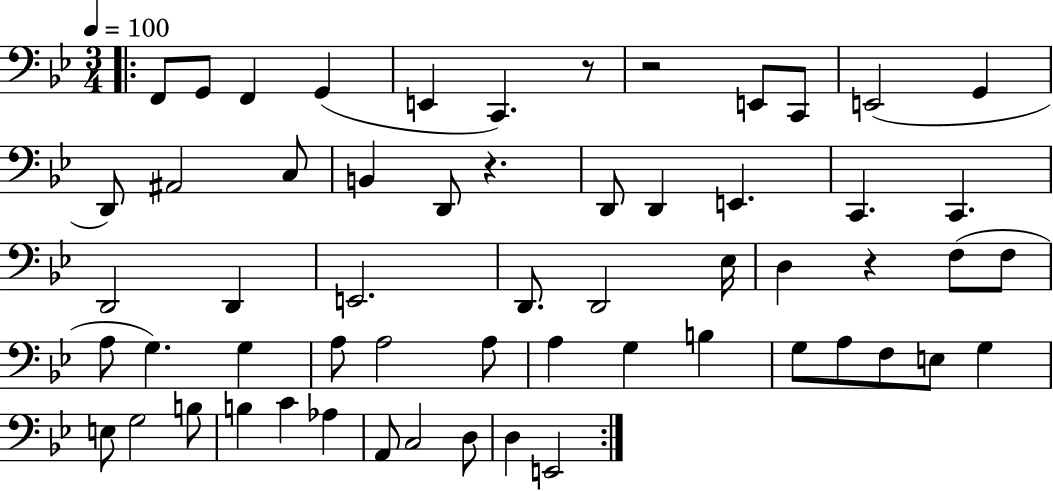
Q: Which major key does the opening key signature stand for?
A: Bb major